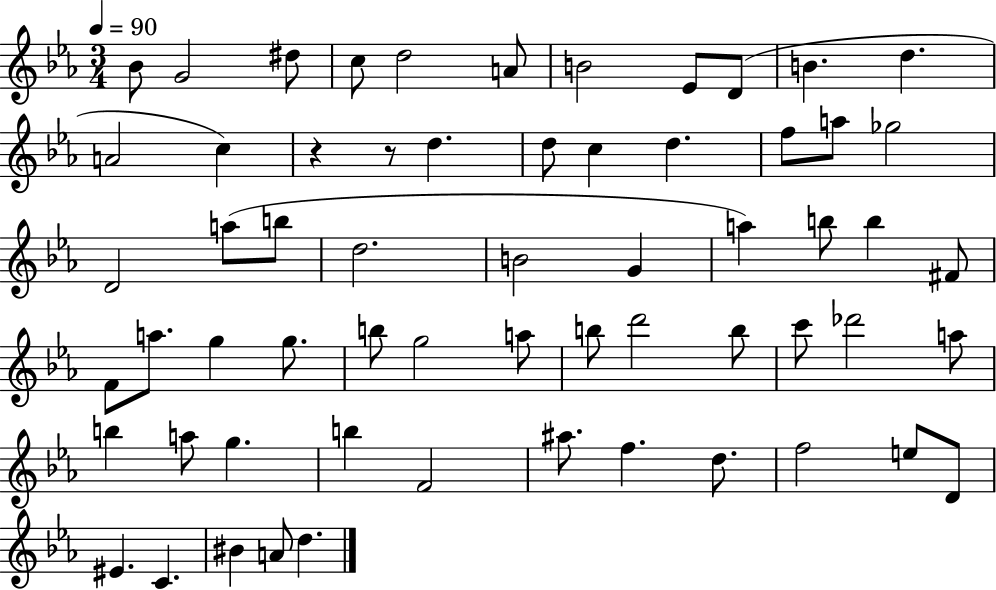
{
  \clef treble
  \numericTimeSignature
  \time 3/4
  \key ees \major
  \tempo 4 = 90
  bes'8 g'2 dis''8 | c''8 d''2 a'8 | b'2 ees'8 d'8( | b'4. d''4. | \break a'2 c''4) | r4 r8 d''4. | d''8 c''4 d''4. | f''8 a''8 ges''2 | \break d'2 a''8( b''8 | d''2. | b'2 g'4 | a''4) b''8 b''4 fis'8 | \break f'8 a''8. g''4 g''8. | b''8 g''2 a''8 | b''8 d'''2 b''8 | c'''8 des'''2 a''8 | \break b''4 a''8 g''4. | b''4 f'2 | ais''8. f''4. d''8. | f''2 e''8 d'8 | \break eis'4. c'4. | bis'4 a'8 d''4. | \bar "|."
}